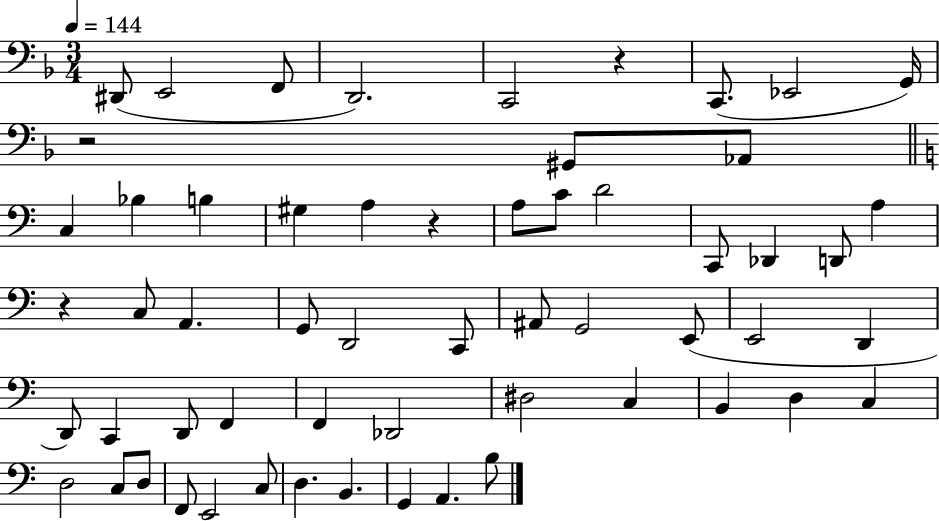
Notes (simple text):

D#2/e E2/h F2/e D2/h. C2/h R/q C2/e. Eb2/h G2/s R/h G#2/e Ab2/e C3/q Bb3/q B3/q G#3/q A3/q R/q A3/e C4/e D4/h C2/e Db2/q D2/e A3/q R/q C3/e A2/q. G2/e D2/h C2/e A#2/e G2/h E2/e E2/h D2/q D2/e C2/q D2/e F2/q F2/q Db2/h D#3/h C3/q B2/q D3/q C3/q D3/h C3/e D3/e F2/e E2/h C3/e D3/q. B2/q. G2/q A2/q. B3/e